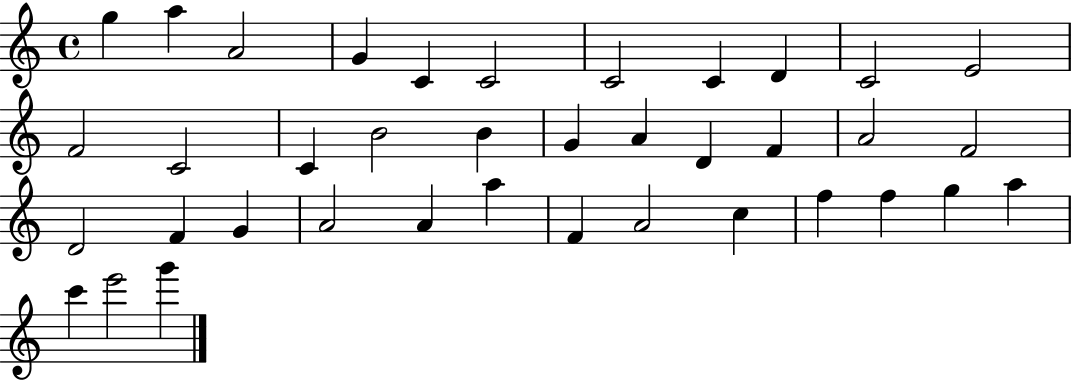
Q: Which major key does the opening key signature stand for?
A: C major